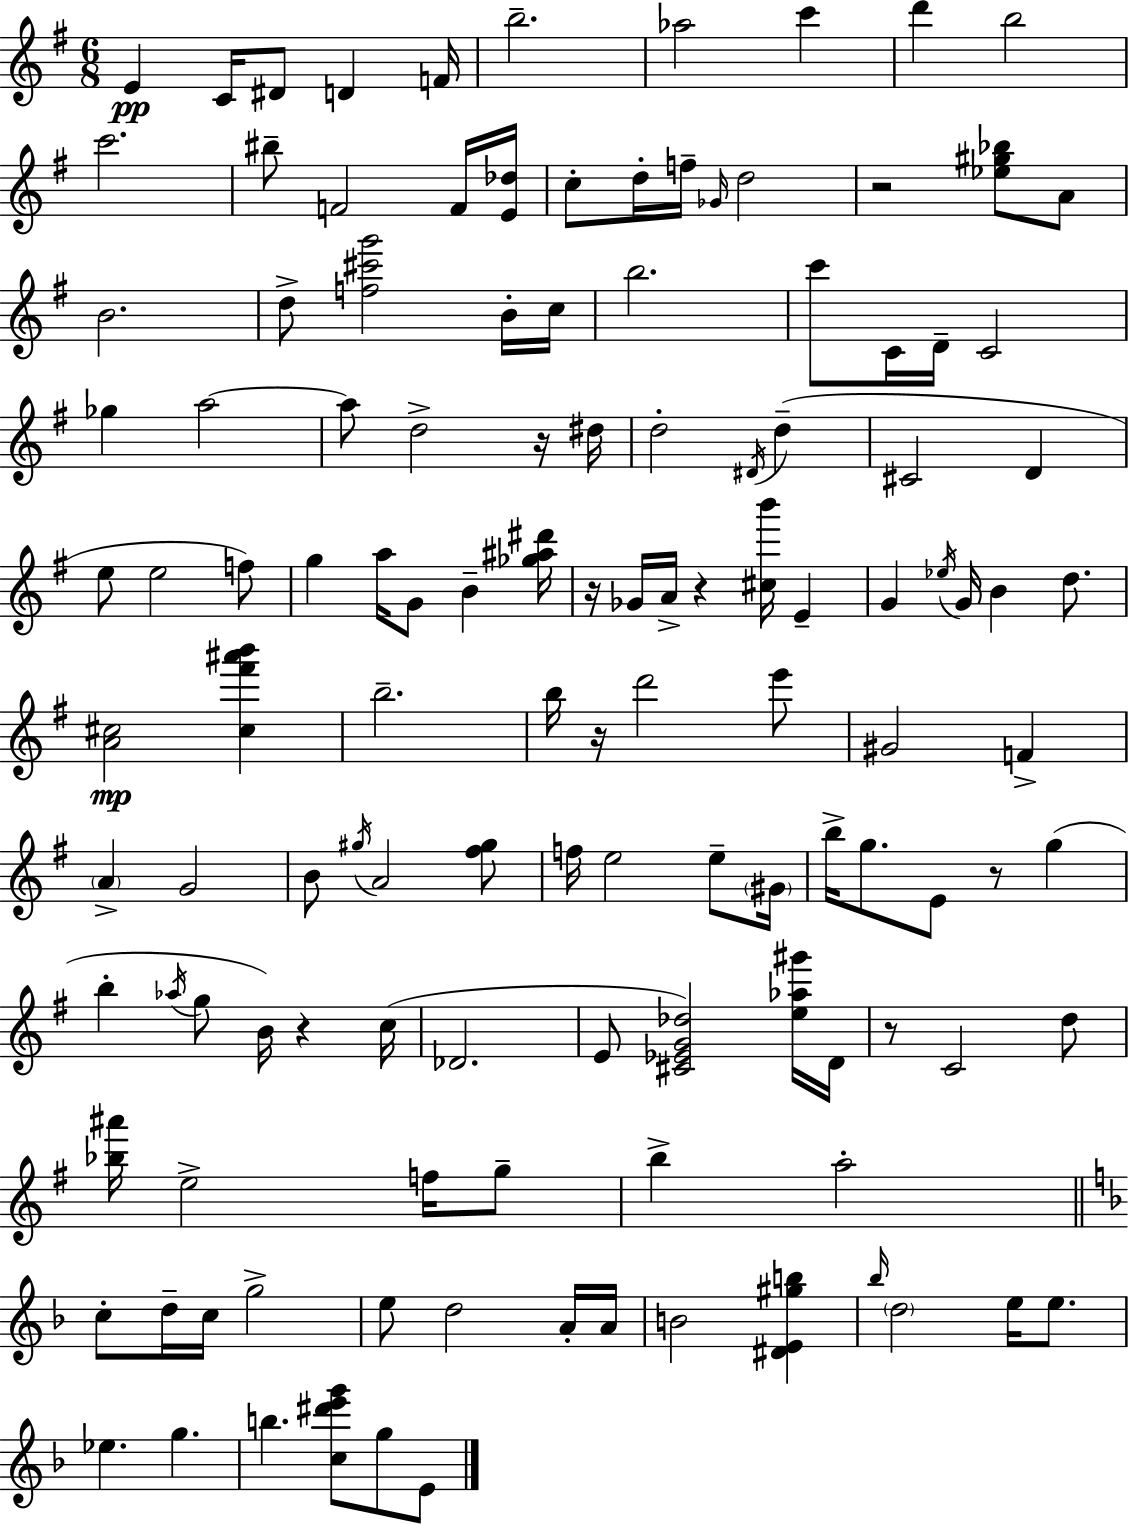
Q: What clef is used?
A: treble